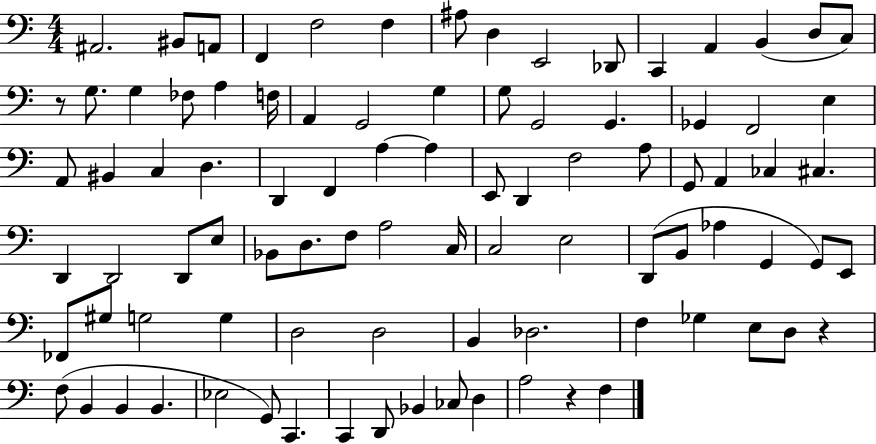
A#2/h. B#2/e A2/e F2/q F3/h F3/q A#3/e D3/q E2/h Db2/e C2/q A2/q B2/q D3/e C3/e R/e G3/e. G3/q Fb3/e A3/q F3/s A2/q G2/h G3/q G3/e G2/h G2/q. Gb2/q F2/h E3/q A2/e B#2/q C3/q D3/q. D2/q F2/q A3/q A3/q E2/e D2/q F3/h A3/e G2/e A2/q Cb3/q C#3/q. D2/q D2/h D2/e E3/e Bb2/e D3/e. F3/e A3/h C3/s C3/h E3/h D2/e B2/e Ab3/q G2/q G2/e E2/e Fb2/e G#3/e G3/h G3/q D3/h D3/h B2/q Db3/h. F3/q Gb3/q E3/e D3/e R/q F3/e B2/q B2/q B2/q. Eb3/h G2/e C2/q. C2/q D2/e Bb2/q Cb3/e D3/q A3/h R/q F3/q